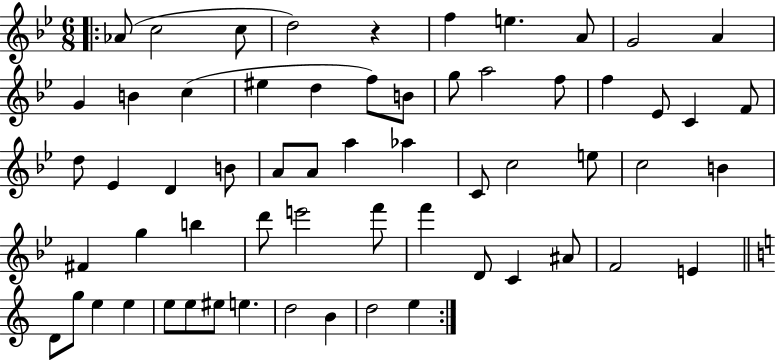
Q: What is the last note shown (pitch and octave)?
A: E5